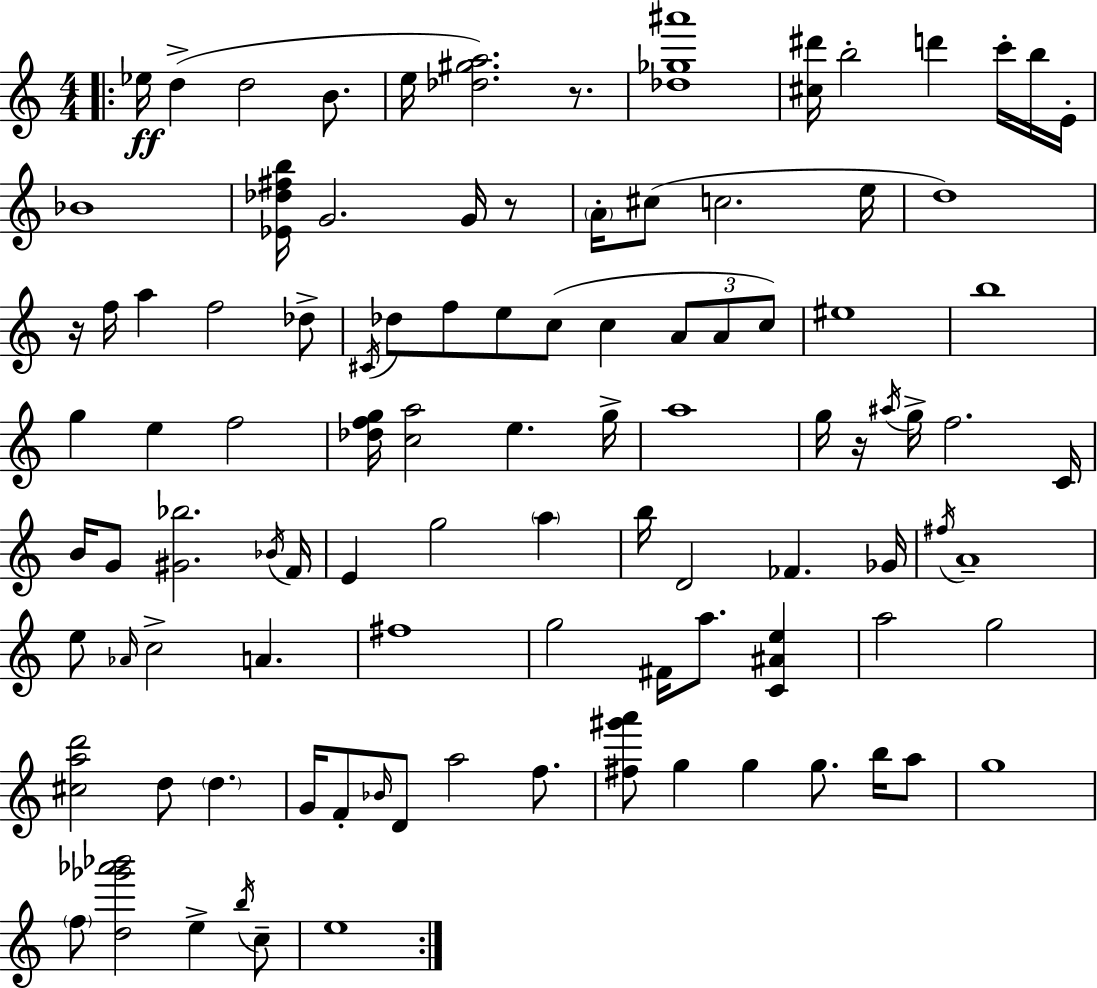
{
  \clef treble
  \numericTimeSignature
  \time 4/4
  \key a \minor
  \repeat volta 2 { \bar ".|:" ees''16\ff d''4->( d''2 b'8. | e''16 <des'' gis'' a''>2.) r8. | <des'' ges'' ais'''>1 | <cis'' dis'''>16 b''2-. d'''4 c'''16-. b''16 e'16-. | \break bes'1 | <ees' des'' fis'' b''>16 g'2. g'16 r8 | \parenthesize a'16-. cis''8( c''2. e''16 | d''1) | \break r16 f''16 a''4 f''2 des''8-> | \acciaccatura { cis'16 } des''8 f''8 e''8 c''8( c''4 \tuplet 3/2 { a'8 a'8 c''8) } | eis''1 | b''1 | \break g''4 e''4 f''2 | <des'' f'' g''>16 <c'' a''>2 e''4. g''16-> | a''1 | g''16 r16 \acciaccatura { ais''16 } g''16-> f''2. c'16 | \break b'16 g'8 <gis' bes''>2. \acciaccatura { bes'16 } f'16 | e'4 g''2 \parenthesize a''4 | b''16 d'2 fes'4. ges'16 | \acciaccatura { fis''16 } a'1-- | \break e''8 \grace { aes'16 } c''2-> a'4. | fis''1 | g''2 fis'16 a''8. <c' ais' e''>4 | a''2 g''2 | \break <cis'' a'' d'''>2 d''8 \parenthesize d''4. | g'16 f'8-. \grace { bes'16 } d'8 a''2 f''8. | <fis'' gis''' a'''>8 g''4 g''4 g''8. b''16 a''8 | g''1 | \break \parenthesize f''8 <d'' ges''' aes''' bes'''>2 e''4-> \acciaccatura { b''16 } c''8-- | e''1 | }
}